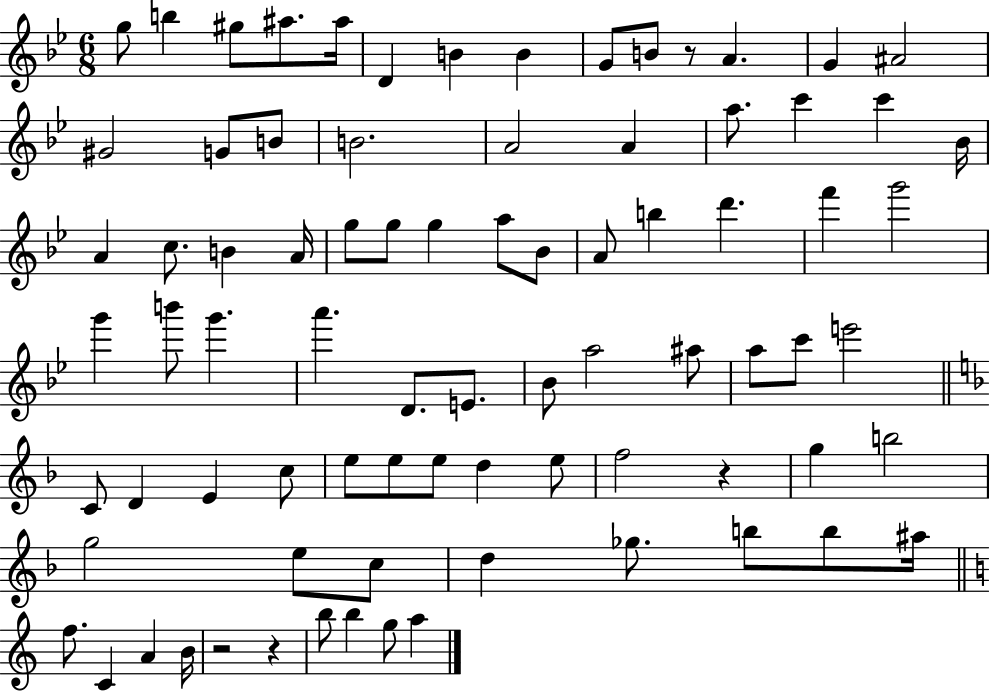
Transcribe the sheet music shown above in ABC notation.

X:1
T:
M:6/8
L:1/8
K:Bb
g =b2 ^g ^a3/2 ^a/2 | D2 =B2 =B2 | G =B z A3 | G2 ^A4 |
^G4 =G =B | =B6 | A4 A2 | a3/2 c'2 c'2 B/2 |
A2 c3/2 =B2 A/2 | g g g2 a B | A =b2 d'3 | f'2 g'4 |
g'2 =b' g'3 | a'3 D3/2 =E3/2 | B a4 ^a | a c' =e'4 ||
K:F
C D2 E2 c | e e e d2 e | f4 z2 | g2 =b4 |
g4 e c | d2 _g3/2 =b =b ^a/2 ||
K:Am
f3/2 C2 A2 B/2 | z4 z2 | b b2 g a2 |]